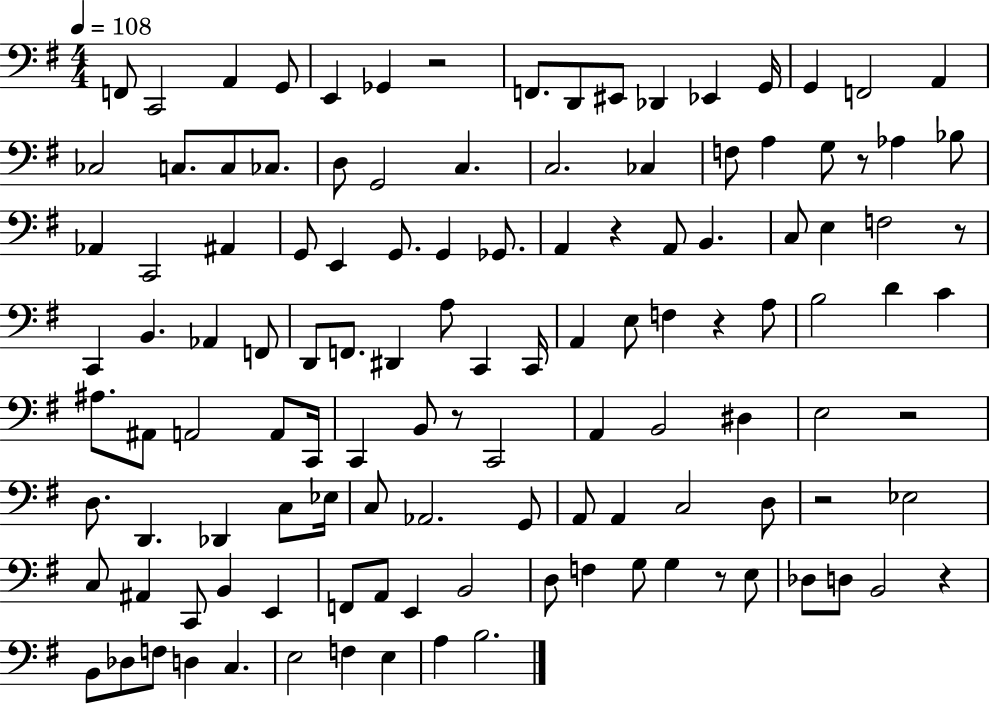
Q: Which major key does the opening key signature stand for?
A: G major